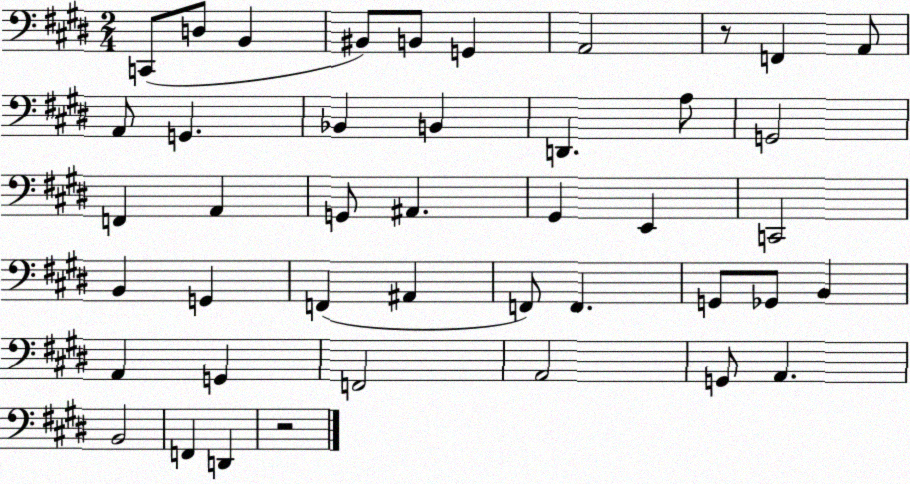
X:1
T:
M:2/4
L:1/8
K:E clef=bass
(=C,, =D, B,,2 | ^B,,) =B,, =G,,2 | A,,4 | z =F,,2 A,, |
A,, =G,,3 | _B,,2 =B,,2 | =D,,3 A, | =G,,4 |
=F,,2 A,,2 | =G,, ^A,,3 | G,,2 E,,2 | =C,,4 |
B,,2 =G,,2 | (=F,,2 ^A,,2 | =F,,) =F,,3 | =G,, _G,, B,,2 |
A,,2 =G,,2 | =F,,4 | A,,4 | =G,, A,,3 |
B,,4 | =F,,2 =D,,2 | z4 |]